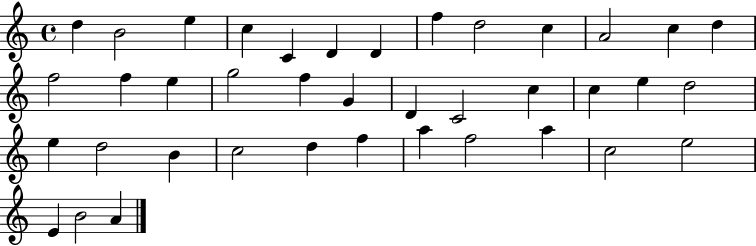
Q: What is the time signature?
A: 4/4